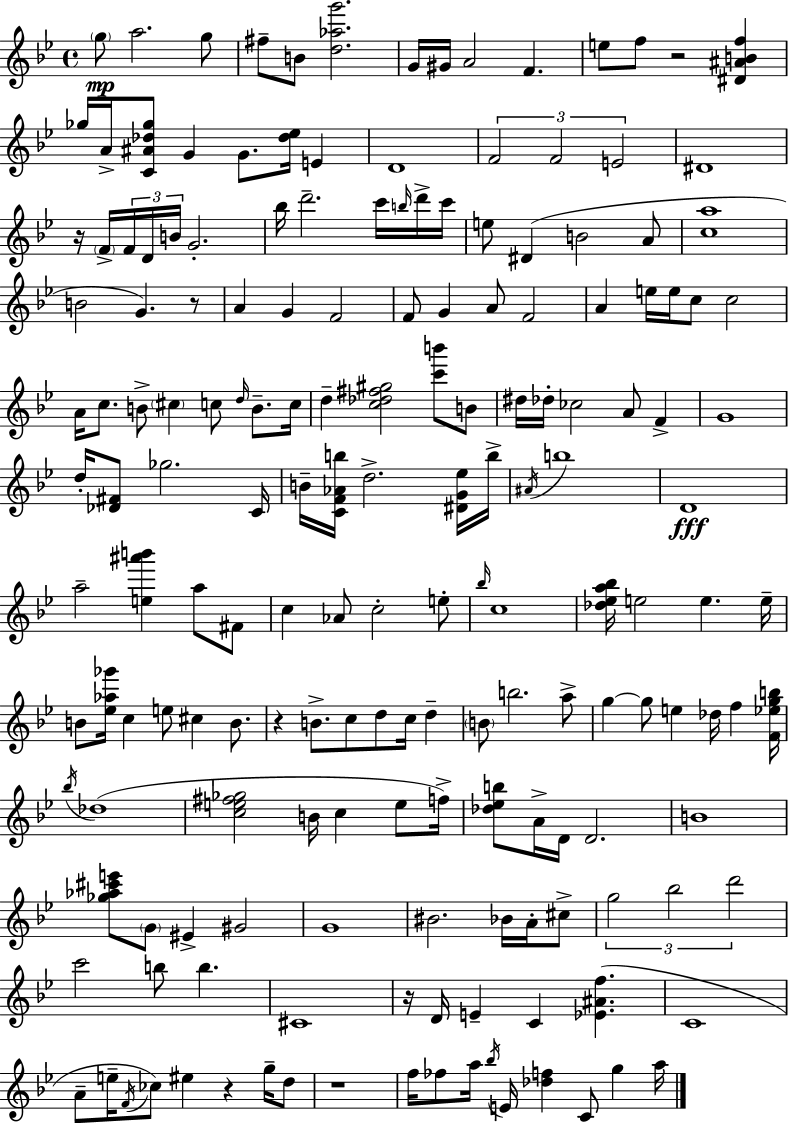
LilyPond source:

{
  \clef treble
  \time 4/4
  \defaultTimeSignature
  \key g \minor
  \parenthesize g''8\mp a''2. g''8 | fis''8-- b'8 <d'' aes'' g'''>2. | g'16 gis'16 a'2 f'4. | e''8 f''8 r2 <dis' ais' b' f''>4 | \break ges''16 a'16-> <c' ais' des'' ges''>8 g'4 g'8. <des'' ees''>16 e'4 | d'1 | \tuplet 3/2 { f'2 f'2 e'2 } | dis'1 | \break r16 \parenthesize f'16-> \tuplet 3/2 { f'16 d'16 b'16 } g'2.-. | bes''16 d'''2.-- c'''16 \grace { b''16 } d'''16-> c'''16 | e''8 dis'4( b'2 a'8 | <c'' a''>1 | \break b'2 g'4.) r8 | a'4 g'4 f'2 | f'8 g'4 a'8 f'2 | a'4 e''16 e''16 c''8 c''2 | \break a'16 c''8. b'8-> \parenthesize cis''4 c''8 \grace { d''16 } b'8.-- c''16 | d''4-- <c'' des'' fis'' gis''>2 <c''' b'''>8 b'8 | dis''16 des''16-. ces''2 a'8 f'4-> | g'1 | \break d''16-. <des' fis'>8 ges''2. c'16 | b'16-- <c' f' aes' b''>16 d''2.-> <dis' g' ees''>16 b''16-> | \acciaccatura { ais'16 } b''1 | d'1\fff | \break a''2-- <e'' ais''' b'''>4 a''8 fis'8 | c''4 aes'8 c''2-. e''8-. | \grace { bes''16 } c''1 | <des'' ees'' a'' bes''>16 e''2 e''4. e''16-- | \break b'8 <ees'' aes'' ges'''>16 c''4 e''8 cis''4 b'8. | r4 b'8.-> c''8 d''8 c''16 d''4-- | \parenthesize b'8 b''2. a''8-> | g''4~ g''8 e''4 des''16 f''4 <f' ees'' g'' b''>16 | \break \acciaccatura { bes''16 } des''1( | <c'' e'' fis'' ges''>2 b'16 c''4 e''8 f''16->) | <des'' ees'' b''>8 a'16-> d'16 d'2. | b'1 | \break <ges'' aes'' cis''' e'''>8 \parenthesize g'8 eis'4-> gis'2 | g'1 | bis'2. bes'16 a'16-. cis''8-> | \tuplet 3/2 { g''2 bes''2 d'''2 } | \break c'''2 b''8 b''4. | cis'1 | r16 d'16 e'4-- c'4 <ees' ais' f''>4.( | c'1 | \break a'8-- e''16-- \acciaccatura { f'16 }) ces''8 eis''4 r4 g''16-- d''8 | r1 | f''16 fes''8 a''16 \acciaccatura { bes''16 } e'16 <des'' f''>4 c'8 g''4 a''16 | \bar "|."
}